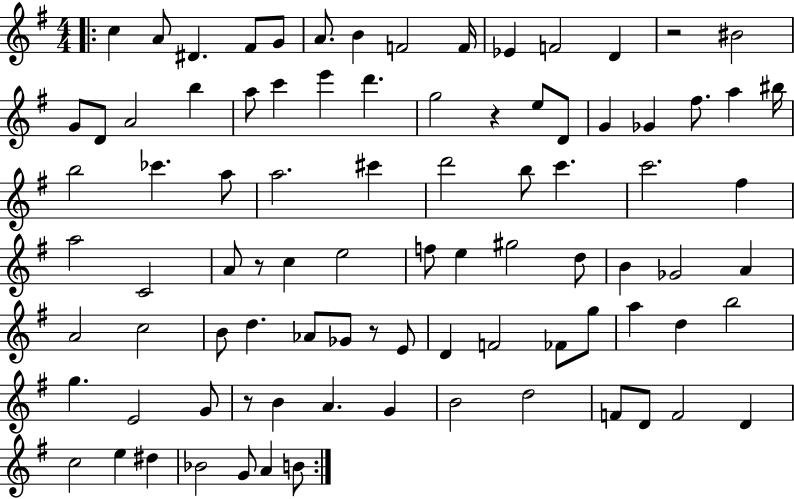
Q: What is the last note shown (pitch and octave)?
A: B4